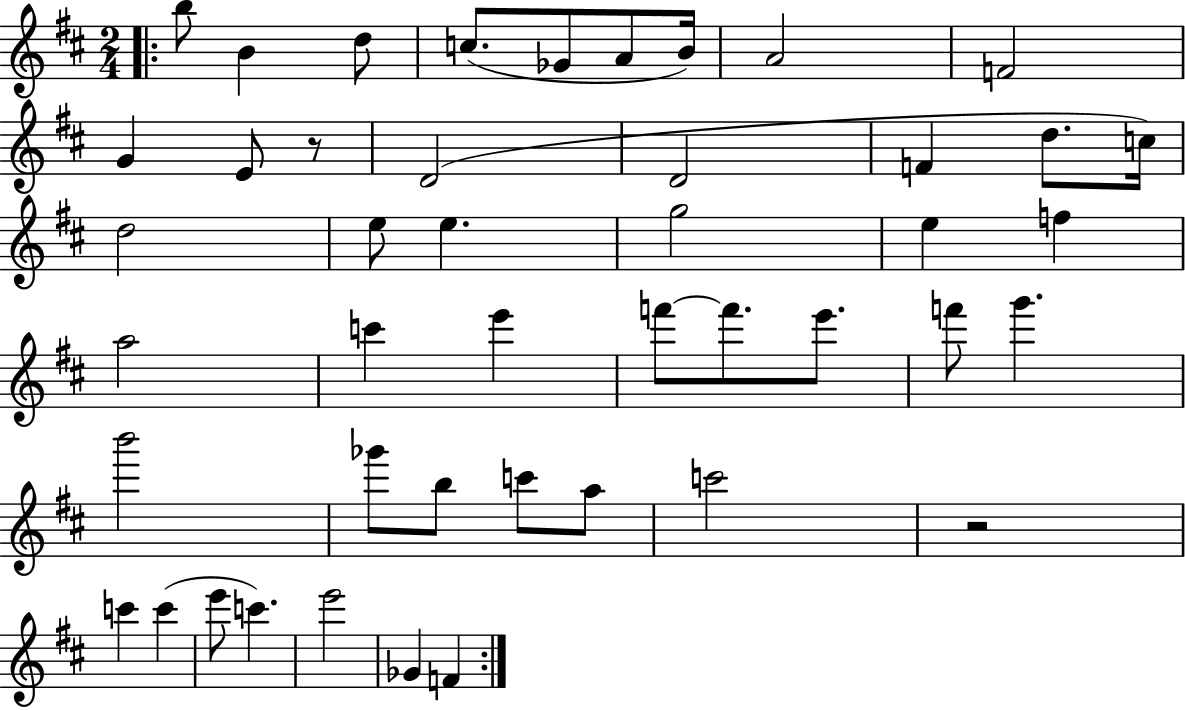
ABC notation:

X:1
T:
M:2/4
L:1/8
K:D
|: b B2 d | (=c3/2 _G A B/2) | A4 | =F4 |
G2 E z | (D4 | D4 | =F2 d3/2 =c/2) |
d4 | e e3 | g4 | e2 =f2 |
a4 | =c'2 e'2 | =f'- =f'3/2 e'3/2 | =f' g'3 |
b'4 | _g' b =c' a | =c'4 | z4 |
=c'2 (=c'2 | e' =c'3) | e'4 | _G2 =F2 :|